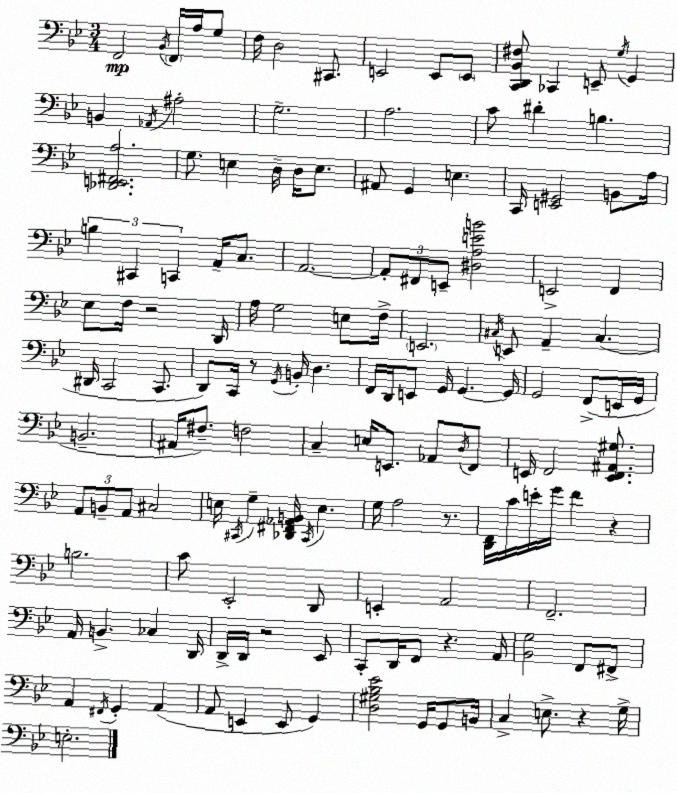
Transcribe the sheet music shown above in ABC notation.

X:1
T:
M:3/4
L:1/8
K:Bb clef=bass
!mp!F,,4 {/B,,/2} F,,/2 A,/2 G, | F,/2 D,4 ^C,,3/2 | =E,,4 =E,, =E,, | [C,,D,,B,,^F,] _C,,2 !tenuto!=E,, {/G,/2} G,,2 |
=B,,2 {/_A,,/2} .^A,4 | !tenuto!G,6 | A,6 | C .^D2 =B,3 |
[_D,,=E,,^F,,A,]6 | G,3/2 =E,2 !tenuto!D,/2 D,/2 =E,3/2 | ^A,, G,,2 =E,3 | C,,/2 [=E,,^G,,]4 =B,, A,/2 |
(3=B,2 ^C,,2 =C,,2 !tenuto!A,,/2 =C,3/2 | A,,6- | (3.A,, ^F,, !tenuto!=E,, [^D,A,=E=B]4 | !accent!=E,,4 F,,2 |
E, F,/2 z4 D,,/2 | A,/2 G,4 =E, !accent!F,/2 | =E,,6 | {/^C,/2} =E,, !tenuto!A,,2 (^C,3 |
^D,,/2 C,,4 C,,3/2 | D,,) C,,/2 z {/G,,/2} .=B,,/2 D,3 | F,,/2 D,,/2 =E,, G,,/2 G,,3- G,,/2 | G,,4 (!accent!F,, =E,,/2 G,,/2 |
!tenuto!=B,,6 | ^A,,/2 !tenuto!^F,3/2) =F,4 | !tenuto!C,2 =E,/2 =E,,3/2 _A,, {/D,/2} F,, | =E,,/2 F,,4 [=E,,F,,^A,,^G,]3/2 |
(3A,, !tenuto!=B,, A,, ^C,4 | =E,/2 {/^C,,/2} !tenuto!G,2 [_D,,^F,,_A,,=B,,]/2 {/^C,,/2} =E,3 | G,/2 A,4 z3/2 | [D,,F,,]/2 C/2 .=E/2 G/2 F2 z2 |
=B,6 | C .E,,4 D,, | .=E,,2 A,,4 | !tenuto!F,,6 |
A,,/2 !accent!=B,,3 _C,2 D,,/2 | !accent!D,,/2 D,,/2 z4 E,, | .C,, D,,/2 F,, z3 A,,/2 | [B,,G,]4 F,, !accent!^F,, |
A,,2 {/^F,,/2} .G,,2 (A,,2 | A,, =E,,2 =E,, G,,2) | [D,^G,B,E]4 =G,,/2 =G,, =B,,/2 | !accent!C,2 !accent!=E,3/2 z2 !accent!G,/2 |
.=E,6 |]